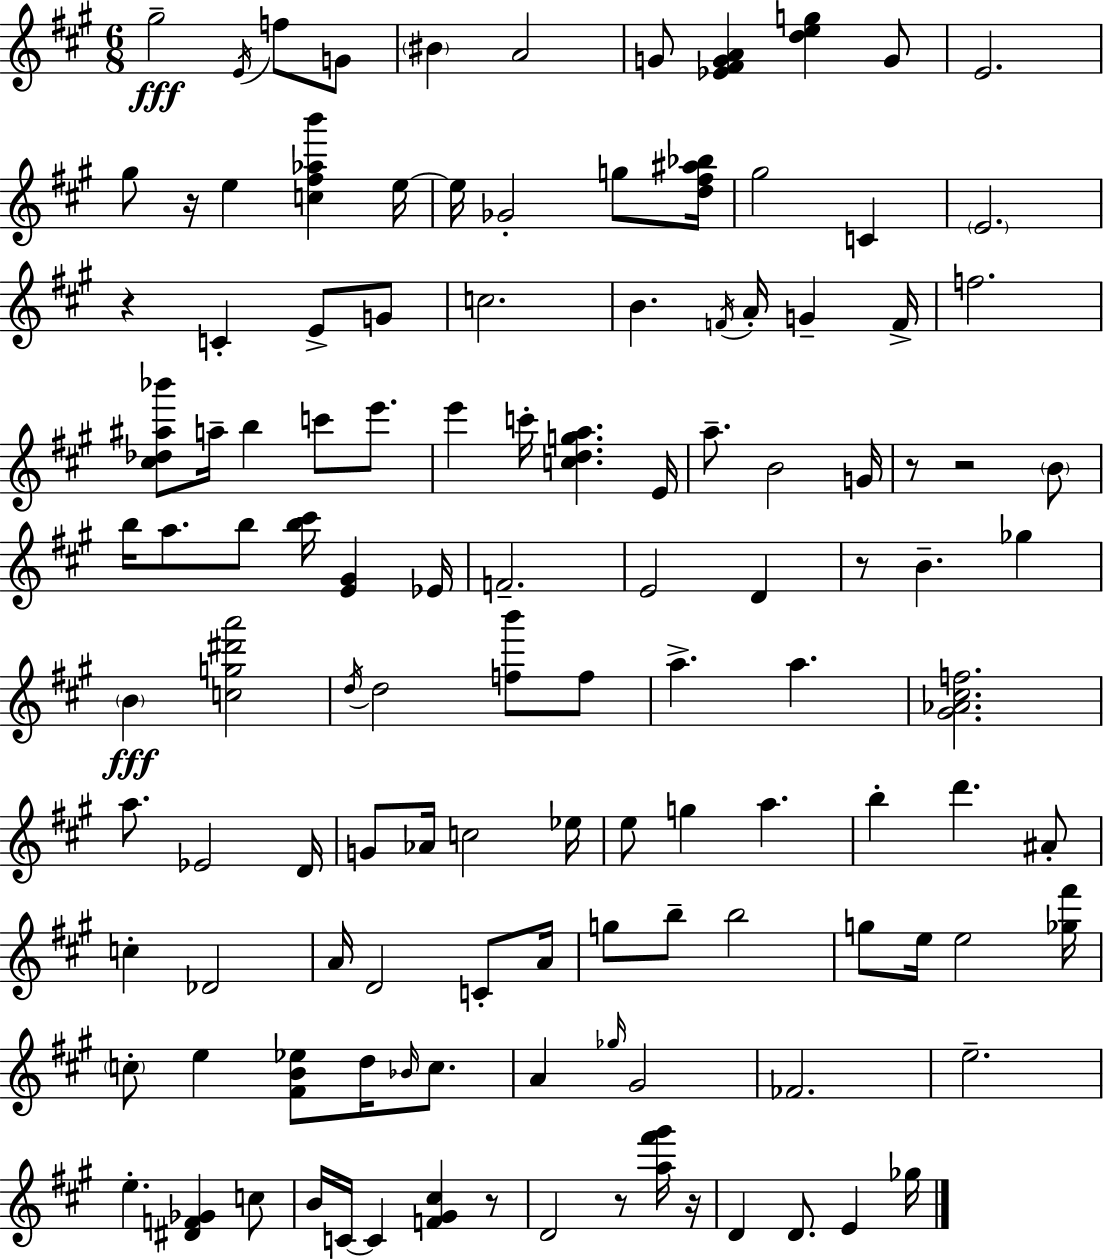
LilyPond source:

{
  \clef treble
  \numericTimeSignature
  \time 6/8
  \key a \major
  gis''2--\fff \acciaccatura { e'16 } f''8 g'8 | \parenthesize bis'4 a'2 | g'8 <ees' fis' g' a'>4 <d'' e'' g''>4 g'8 | e'2. | \break gis''8 r16 e''4 <c'' fis'' aes'' b'''>4 e''16~ | e''16 ges'2-. g''8 <d'' fis'' ais'' bes''>16 | gis''2 c'4 | \parenthesize e'2. | \break r4 c'4-. e'8-> g'8 | c''2. | b'4. \acciaccatura { f'16 } a'16-. g'4-- f'16-> | f''2. | \break <cis'' des'' ais'' bes'''>8 a''16-- b''4 c'''8 e'''8. | e'''4 c'''16-. <c'' d'' g'' a''>4. e'16 | a''8.-- b'2 g'16 | r8 r2 \parenthesize b'8 | \break b''16 a''8. b''8 <b'' cis'''>16 <e' gis'>4 ees'16 | f'2.-- | e'2 d'4 | r8 b'4.-- ges''4 | \break \parenthesize b'4\fff <c'' g'' dis''' a'''>2 | \acciaccatura { d''16 } d''2 <f'' b'''>8 f''8 | a''4.-> a''4. | <gis' aes' cis'' f''>2. | \break a''8. ees'2 d'16 | g'8 aes'16 c''2 ees''16 | e''8 g''4 a''4. | b''4-. d'''4. ais'8-. | \break c''4-. des'2 | a'16 d'2 c'8-. a'16 | g''8 b''8-- b''2 | g''8 e''16 e''2 <ges'' fis'''>16 | \break \parenthesize c''8-. e''4 <fis' b' ees''>8 d''16 \grace { bes'16 } c''8. | a'4 \grace { ges''16 } gis'2 | fes'2. | e''2.-- | \break e''4.-. <dis' f' ges'>4 c''8 | b'16 c'16~ c'4 <f' gis' cis''>4 r8 | d'2 r8 <a'' fis''' gis'''>16 r16 | d'4 d'8. e'4 ges''16 | \break \bar "|."
}